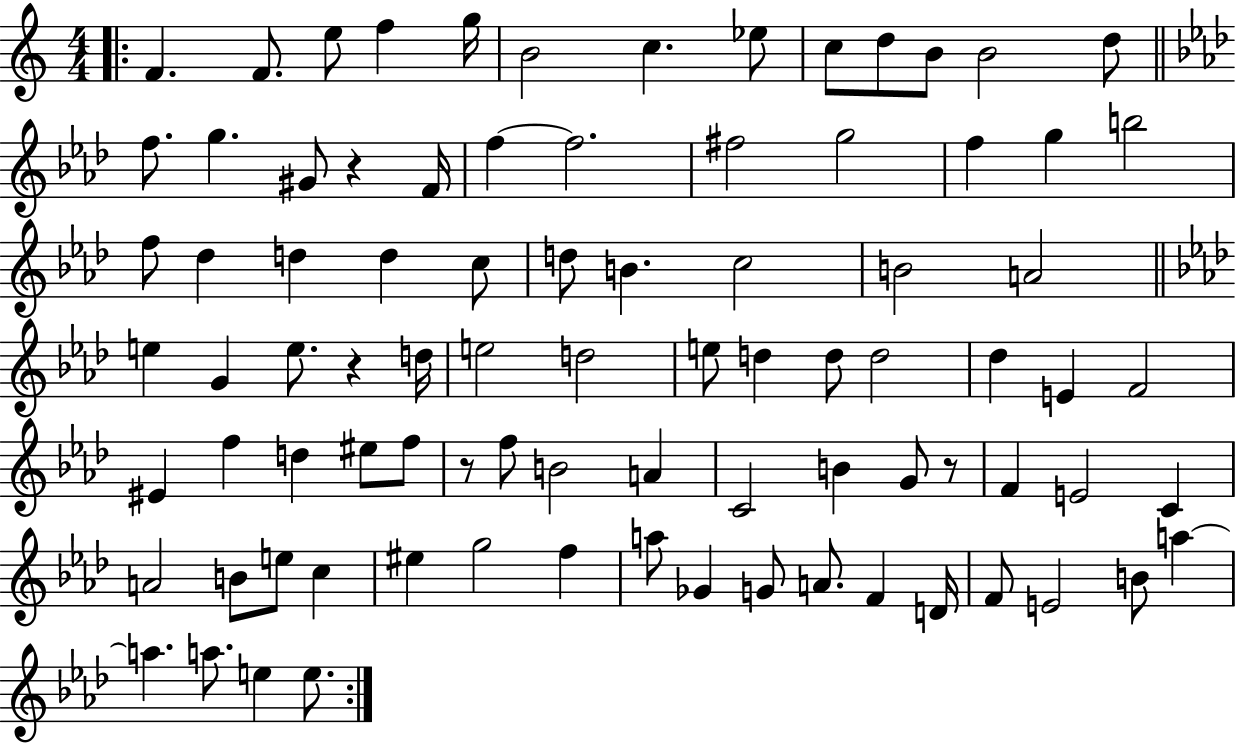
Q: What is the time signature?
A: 4/4